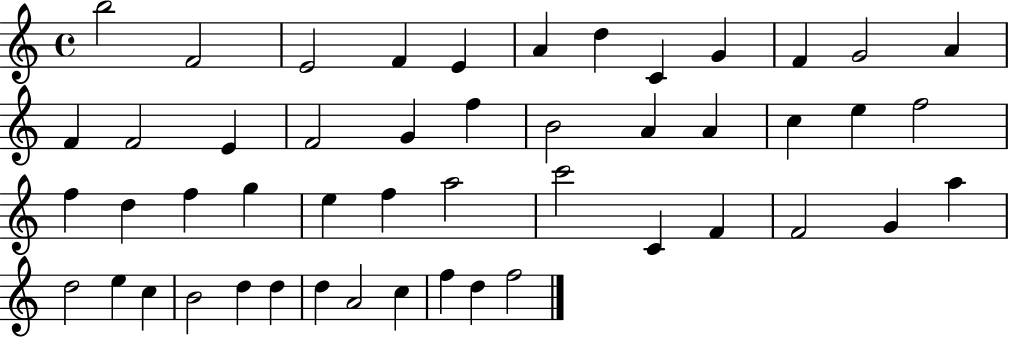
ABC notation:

X:1
T:
M:C
L:1/8
K:C
b4 F4 | E4 F2 E2 | A2 d2 C2 G2 | F2 G4 A2 |
F2 F4 E2 | F4 G2 f2 | B4 A2 A2 | c2 e2 f4 |
f2 d2 f2 g2 | e2 f2 a4 | c'4 C2 F2 | F4 G2 a2 |
d4 e2 c2 | B4 d2 d2 | d2 A4 c2 | f2 d2 f4 |]